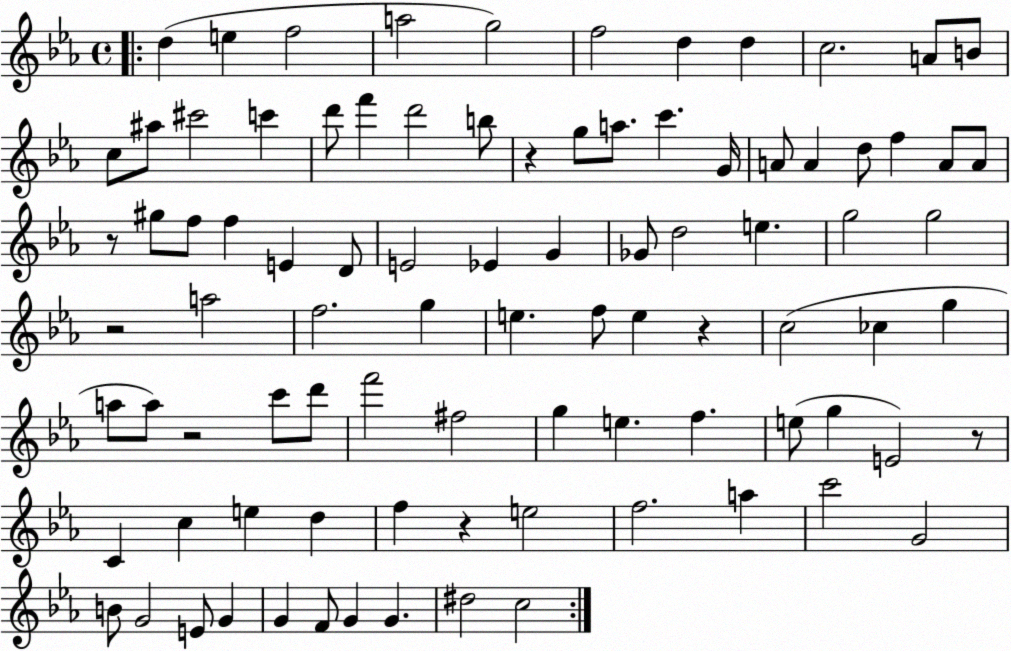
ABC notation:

X:1
T:
M:C
L:1/8
K:Eb
|: (d2 =e2 f4 | =a4 g4) | f4 d2 d2 | c6 =A =B |
c ^a ^c'4 =c'2 | d' f'2 d'4 =b | z2 g =a3/2 c'3 G/2 | =A =A2 d f2 =A =A |
z ^g f f2 =E2 D | =E4 _E2 G2 | _G d4 =e3 | g4 g4 |
z4 =a4 | f6 g2 | =e3 f =e2 z2 | (c4 _c2 g2 |
=a =a) z4 c' d' | f'4 ^f4 | g2 =e3 f3 | (=e g2 =E4) z |
C2 c2 =e2 d2 | f2 z2 =e4 | f6 =a2 | c'4 G4 |
=B G4 =E G2 | G2 F G2 G3 | ^d4 c4 :|